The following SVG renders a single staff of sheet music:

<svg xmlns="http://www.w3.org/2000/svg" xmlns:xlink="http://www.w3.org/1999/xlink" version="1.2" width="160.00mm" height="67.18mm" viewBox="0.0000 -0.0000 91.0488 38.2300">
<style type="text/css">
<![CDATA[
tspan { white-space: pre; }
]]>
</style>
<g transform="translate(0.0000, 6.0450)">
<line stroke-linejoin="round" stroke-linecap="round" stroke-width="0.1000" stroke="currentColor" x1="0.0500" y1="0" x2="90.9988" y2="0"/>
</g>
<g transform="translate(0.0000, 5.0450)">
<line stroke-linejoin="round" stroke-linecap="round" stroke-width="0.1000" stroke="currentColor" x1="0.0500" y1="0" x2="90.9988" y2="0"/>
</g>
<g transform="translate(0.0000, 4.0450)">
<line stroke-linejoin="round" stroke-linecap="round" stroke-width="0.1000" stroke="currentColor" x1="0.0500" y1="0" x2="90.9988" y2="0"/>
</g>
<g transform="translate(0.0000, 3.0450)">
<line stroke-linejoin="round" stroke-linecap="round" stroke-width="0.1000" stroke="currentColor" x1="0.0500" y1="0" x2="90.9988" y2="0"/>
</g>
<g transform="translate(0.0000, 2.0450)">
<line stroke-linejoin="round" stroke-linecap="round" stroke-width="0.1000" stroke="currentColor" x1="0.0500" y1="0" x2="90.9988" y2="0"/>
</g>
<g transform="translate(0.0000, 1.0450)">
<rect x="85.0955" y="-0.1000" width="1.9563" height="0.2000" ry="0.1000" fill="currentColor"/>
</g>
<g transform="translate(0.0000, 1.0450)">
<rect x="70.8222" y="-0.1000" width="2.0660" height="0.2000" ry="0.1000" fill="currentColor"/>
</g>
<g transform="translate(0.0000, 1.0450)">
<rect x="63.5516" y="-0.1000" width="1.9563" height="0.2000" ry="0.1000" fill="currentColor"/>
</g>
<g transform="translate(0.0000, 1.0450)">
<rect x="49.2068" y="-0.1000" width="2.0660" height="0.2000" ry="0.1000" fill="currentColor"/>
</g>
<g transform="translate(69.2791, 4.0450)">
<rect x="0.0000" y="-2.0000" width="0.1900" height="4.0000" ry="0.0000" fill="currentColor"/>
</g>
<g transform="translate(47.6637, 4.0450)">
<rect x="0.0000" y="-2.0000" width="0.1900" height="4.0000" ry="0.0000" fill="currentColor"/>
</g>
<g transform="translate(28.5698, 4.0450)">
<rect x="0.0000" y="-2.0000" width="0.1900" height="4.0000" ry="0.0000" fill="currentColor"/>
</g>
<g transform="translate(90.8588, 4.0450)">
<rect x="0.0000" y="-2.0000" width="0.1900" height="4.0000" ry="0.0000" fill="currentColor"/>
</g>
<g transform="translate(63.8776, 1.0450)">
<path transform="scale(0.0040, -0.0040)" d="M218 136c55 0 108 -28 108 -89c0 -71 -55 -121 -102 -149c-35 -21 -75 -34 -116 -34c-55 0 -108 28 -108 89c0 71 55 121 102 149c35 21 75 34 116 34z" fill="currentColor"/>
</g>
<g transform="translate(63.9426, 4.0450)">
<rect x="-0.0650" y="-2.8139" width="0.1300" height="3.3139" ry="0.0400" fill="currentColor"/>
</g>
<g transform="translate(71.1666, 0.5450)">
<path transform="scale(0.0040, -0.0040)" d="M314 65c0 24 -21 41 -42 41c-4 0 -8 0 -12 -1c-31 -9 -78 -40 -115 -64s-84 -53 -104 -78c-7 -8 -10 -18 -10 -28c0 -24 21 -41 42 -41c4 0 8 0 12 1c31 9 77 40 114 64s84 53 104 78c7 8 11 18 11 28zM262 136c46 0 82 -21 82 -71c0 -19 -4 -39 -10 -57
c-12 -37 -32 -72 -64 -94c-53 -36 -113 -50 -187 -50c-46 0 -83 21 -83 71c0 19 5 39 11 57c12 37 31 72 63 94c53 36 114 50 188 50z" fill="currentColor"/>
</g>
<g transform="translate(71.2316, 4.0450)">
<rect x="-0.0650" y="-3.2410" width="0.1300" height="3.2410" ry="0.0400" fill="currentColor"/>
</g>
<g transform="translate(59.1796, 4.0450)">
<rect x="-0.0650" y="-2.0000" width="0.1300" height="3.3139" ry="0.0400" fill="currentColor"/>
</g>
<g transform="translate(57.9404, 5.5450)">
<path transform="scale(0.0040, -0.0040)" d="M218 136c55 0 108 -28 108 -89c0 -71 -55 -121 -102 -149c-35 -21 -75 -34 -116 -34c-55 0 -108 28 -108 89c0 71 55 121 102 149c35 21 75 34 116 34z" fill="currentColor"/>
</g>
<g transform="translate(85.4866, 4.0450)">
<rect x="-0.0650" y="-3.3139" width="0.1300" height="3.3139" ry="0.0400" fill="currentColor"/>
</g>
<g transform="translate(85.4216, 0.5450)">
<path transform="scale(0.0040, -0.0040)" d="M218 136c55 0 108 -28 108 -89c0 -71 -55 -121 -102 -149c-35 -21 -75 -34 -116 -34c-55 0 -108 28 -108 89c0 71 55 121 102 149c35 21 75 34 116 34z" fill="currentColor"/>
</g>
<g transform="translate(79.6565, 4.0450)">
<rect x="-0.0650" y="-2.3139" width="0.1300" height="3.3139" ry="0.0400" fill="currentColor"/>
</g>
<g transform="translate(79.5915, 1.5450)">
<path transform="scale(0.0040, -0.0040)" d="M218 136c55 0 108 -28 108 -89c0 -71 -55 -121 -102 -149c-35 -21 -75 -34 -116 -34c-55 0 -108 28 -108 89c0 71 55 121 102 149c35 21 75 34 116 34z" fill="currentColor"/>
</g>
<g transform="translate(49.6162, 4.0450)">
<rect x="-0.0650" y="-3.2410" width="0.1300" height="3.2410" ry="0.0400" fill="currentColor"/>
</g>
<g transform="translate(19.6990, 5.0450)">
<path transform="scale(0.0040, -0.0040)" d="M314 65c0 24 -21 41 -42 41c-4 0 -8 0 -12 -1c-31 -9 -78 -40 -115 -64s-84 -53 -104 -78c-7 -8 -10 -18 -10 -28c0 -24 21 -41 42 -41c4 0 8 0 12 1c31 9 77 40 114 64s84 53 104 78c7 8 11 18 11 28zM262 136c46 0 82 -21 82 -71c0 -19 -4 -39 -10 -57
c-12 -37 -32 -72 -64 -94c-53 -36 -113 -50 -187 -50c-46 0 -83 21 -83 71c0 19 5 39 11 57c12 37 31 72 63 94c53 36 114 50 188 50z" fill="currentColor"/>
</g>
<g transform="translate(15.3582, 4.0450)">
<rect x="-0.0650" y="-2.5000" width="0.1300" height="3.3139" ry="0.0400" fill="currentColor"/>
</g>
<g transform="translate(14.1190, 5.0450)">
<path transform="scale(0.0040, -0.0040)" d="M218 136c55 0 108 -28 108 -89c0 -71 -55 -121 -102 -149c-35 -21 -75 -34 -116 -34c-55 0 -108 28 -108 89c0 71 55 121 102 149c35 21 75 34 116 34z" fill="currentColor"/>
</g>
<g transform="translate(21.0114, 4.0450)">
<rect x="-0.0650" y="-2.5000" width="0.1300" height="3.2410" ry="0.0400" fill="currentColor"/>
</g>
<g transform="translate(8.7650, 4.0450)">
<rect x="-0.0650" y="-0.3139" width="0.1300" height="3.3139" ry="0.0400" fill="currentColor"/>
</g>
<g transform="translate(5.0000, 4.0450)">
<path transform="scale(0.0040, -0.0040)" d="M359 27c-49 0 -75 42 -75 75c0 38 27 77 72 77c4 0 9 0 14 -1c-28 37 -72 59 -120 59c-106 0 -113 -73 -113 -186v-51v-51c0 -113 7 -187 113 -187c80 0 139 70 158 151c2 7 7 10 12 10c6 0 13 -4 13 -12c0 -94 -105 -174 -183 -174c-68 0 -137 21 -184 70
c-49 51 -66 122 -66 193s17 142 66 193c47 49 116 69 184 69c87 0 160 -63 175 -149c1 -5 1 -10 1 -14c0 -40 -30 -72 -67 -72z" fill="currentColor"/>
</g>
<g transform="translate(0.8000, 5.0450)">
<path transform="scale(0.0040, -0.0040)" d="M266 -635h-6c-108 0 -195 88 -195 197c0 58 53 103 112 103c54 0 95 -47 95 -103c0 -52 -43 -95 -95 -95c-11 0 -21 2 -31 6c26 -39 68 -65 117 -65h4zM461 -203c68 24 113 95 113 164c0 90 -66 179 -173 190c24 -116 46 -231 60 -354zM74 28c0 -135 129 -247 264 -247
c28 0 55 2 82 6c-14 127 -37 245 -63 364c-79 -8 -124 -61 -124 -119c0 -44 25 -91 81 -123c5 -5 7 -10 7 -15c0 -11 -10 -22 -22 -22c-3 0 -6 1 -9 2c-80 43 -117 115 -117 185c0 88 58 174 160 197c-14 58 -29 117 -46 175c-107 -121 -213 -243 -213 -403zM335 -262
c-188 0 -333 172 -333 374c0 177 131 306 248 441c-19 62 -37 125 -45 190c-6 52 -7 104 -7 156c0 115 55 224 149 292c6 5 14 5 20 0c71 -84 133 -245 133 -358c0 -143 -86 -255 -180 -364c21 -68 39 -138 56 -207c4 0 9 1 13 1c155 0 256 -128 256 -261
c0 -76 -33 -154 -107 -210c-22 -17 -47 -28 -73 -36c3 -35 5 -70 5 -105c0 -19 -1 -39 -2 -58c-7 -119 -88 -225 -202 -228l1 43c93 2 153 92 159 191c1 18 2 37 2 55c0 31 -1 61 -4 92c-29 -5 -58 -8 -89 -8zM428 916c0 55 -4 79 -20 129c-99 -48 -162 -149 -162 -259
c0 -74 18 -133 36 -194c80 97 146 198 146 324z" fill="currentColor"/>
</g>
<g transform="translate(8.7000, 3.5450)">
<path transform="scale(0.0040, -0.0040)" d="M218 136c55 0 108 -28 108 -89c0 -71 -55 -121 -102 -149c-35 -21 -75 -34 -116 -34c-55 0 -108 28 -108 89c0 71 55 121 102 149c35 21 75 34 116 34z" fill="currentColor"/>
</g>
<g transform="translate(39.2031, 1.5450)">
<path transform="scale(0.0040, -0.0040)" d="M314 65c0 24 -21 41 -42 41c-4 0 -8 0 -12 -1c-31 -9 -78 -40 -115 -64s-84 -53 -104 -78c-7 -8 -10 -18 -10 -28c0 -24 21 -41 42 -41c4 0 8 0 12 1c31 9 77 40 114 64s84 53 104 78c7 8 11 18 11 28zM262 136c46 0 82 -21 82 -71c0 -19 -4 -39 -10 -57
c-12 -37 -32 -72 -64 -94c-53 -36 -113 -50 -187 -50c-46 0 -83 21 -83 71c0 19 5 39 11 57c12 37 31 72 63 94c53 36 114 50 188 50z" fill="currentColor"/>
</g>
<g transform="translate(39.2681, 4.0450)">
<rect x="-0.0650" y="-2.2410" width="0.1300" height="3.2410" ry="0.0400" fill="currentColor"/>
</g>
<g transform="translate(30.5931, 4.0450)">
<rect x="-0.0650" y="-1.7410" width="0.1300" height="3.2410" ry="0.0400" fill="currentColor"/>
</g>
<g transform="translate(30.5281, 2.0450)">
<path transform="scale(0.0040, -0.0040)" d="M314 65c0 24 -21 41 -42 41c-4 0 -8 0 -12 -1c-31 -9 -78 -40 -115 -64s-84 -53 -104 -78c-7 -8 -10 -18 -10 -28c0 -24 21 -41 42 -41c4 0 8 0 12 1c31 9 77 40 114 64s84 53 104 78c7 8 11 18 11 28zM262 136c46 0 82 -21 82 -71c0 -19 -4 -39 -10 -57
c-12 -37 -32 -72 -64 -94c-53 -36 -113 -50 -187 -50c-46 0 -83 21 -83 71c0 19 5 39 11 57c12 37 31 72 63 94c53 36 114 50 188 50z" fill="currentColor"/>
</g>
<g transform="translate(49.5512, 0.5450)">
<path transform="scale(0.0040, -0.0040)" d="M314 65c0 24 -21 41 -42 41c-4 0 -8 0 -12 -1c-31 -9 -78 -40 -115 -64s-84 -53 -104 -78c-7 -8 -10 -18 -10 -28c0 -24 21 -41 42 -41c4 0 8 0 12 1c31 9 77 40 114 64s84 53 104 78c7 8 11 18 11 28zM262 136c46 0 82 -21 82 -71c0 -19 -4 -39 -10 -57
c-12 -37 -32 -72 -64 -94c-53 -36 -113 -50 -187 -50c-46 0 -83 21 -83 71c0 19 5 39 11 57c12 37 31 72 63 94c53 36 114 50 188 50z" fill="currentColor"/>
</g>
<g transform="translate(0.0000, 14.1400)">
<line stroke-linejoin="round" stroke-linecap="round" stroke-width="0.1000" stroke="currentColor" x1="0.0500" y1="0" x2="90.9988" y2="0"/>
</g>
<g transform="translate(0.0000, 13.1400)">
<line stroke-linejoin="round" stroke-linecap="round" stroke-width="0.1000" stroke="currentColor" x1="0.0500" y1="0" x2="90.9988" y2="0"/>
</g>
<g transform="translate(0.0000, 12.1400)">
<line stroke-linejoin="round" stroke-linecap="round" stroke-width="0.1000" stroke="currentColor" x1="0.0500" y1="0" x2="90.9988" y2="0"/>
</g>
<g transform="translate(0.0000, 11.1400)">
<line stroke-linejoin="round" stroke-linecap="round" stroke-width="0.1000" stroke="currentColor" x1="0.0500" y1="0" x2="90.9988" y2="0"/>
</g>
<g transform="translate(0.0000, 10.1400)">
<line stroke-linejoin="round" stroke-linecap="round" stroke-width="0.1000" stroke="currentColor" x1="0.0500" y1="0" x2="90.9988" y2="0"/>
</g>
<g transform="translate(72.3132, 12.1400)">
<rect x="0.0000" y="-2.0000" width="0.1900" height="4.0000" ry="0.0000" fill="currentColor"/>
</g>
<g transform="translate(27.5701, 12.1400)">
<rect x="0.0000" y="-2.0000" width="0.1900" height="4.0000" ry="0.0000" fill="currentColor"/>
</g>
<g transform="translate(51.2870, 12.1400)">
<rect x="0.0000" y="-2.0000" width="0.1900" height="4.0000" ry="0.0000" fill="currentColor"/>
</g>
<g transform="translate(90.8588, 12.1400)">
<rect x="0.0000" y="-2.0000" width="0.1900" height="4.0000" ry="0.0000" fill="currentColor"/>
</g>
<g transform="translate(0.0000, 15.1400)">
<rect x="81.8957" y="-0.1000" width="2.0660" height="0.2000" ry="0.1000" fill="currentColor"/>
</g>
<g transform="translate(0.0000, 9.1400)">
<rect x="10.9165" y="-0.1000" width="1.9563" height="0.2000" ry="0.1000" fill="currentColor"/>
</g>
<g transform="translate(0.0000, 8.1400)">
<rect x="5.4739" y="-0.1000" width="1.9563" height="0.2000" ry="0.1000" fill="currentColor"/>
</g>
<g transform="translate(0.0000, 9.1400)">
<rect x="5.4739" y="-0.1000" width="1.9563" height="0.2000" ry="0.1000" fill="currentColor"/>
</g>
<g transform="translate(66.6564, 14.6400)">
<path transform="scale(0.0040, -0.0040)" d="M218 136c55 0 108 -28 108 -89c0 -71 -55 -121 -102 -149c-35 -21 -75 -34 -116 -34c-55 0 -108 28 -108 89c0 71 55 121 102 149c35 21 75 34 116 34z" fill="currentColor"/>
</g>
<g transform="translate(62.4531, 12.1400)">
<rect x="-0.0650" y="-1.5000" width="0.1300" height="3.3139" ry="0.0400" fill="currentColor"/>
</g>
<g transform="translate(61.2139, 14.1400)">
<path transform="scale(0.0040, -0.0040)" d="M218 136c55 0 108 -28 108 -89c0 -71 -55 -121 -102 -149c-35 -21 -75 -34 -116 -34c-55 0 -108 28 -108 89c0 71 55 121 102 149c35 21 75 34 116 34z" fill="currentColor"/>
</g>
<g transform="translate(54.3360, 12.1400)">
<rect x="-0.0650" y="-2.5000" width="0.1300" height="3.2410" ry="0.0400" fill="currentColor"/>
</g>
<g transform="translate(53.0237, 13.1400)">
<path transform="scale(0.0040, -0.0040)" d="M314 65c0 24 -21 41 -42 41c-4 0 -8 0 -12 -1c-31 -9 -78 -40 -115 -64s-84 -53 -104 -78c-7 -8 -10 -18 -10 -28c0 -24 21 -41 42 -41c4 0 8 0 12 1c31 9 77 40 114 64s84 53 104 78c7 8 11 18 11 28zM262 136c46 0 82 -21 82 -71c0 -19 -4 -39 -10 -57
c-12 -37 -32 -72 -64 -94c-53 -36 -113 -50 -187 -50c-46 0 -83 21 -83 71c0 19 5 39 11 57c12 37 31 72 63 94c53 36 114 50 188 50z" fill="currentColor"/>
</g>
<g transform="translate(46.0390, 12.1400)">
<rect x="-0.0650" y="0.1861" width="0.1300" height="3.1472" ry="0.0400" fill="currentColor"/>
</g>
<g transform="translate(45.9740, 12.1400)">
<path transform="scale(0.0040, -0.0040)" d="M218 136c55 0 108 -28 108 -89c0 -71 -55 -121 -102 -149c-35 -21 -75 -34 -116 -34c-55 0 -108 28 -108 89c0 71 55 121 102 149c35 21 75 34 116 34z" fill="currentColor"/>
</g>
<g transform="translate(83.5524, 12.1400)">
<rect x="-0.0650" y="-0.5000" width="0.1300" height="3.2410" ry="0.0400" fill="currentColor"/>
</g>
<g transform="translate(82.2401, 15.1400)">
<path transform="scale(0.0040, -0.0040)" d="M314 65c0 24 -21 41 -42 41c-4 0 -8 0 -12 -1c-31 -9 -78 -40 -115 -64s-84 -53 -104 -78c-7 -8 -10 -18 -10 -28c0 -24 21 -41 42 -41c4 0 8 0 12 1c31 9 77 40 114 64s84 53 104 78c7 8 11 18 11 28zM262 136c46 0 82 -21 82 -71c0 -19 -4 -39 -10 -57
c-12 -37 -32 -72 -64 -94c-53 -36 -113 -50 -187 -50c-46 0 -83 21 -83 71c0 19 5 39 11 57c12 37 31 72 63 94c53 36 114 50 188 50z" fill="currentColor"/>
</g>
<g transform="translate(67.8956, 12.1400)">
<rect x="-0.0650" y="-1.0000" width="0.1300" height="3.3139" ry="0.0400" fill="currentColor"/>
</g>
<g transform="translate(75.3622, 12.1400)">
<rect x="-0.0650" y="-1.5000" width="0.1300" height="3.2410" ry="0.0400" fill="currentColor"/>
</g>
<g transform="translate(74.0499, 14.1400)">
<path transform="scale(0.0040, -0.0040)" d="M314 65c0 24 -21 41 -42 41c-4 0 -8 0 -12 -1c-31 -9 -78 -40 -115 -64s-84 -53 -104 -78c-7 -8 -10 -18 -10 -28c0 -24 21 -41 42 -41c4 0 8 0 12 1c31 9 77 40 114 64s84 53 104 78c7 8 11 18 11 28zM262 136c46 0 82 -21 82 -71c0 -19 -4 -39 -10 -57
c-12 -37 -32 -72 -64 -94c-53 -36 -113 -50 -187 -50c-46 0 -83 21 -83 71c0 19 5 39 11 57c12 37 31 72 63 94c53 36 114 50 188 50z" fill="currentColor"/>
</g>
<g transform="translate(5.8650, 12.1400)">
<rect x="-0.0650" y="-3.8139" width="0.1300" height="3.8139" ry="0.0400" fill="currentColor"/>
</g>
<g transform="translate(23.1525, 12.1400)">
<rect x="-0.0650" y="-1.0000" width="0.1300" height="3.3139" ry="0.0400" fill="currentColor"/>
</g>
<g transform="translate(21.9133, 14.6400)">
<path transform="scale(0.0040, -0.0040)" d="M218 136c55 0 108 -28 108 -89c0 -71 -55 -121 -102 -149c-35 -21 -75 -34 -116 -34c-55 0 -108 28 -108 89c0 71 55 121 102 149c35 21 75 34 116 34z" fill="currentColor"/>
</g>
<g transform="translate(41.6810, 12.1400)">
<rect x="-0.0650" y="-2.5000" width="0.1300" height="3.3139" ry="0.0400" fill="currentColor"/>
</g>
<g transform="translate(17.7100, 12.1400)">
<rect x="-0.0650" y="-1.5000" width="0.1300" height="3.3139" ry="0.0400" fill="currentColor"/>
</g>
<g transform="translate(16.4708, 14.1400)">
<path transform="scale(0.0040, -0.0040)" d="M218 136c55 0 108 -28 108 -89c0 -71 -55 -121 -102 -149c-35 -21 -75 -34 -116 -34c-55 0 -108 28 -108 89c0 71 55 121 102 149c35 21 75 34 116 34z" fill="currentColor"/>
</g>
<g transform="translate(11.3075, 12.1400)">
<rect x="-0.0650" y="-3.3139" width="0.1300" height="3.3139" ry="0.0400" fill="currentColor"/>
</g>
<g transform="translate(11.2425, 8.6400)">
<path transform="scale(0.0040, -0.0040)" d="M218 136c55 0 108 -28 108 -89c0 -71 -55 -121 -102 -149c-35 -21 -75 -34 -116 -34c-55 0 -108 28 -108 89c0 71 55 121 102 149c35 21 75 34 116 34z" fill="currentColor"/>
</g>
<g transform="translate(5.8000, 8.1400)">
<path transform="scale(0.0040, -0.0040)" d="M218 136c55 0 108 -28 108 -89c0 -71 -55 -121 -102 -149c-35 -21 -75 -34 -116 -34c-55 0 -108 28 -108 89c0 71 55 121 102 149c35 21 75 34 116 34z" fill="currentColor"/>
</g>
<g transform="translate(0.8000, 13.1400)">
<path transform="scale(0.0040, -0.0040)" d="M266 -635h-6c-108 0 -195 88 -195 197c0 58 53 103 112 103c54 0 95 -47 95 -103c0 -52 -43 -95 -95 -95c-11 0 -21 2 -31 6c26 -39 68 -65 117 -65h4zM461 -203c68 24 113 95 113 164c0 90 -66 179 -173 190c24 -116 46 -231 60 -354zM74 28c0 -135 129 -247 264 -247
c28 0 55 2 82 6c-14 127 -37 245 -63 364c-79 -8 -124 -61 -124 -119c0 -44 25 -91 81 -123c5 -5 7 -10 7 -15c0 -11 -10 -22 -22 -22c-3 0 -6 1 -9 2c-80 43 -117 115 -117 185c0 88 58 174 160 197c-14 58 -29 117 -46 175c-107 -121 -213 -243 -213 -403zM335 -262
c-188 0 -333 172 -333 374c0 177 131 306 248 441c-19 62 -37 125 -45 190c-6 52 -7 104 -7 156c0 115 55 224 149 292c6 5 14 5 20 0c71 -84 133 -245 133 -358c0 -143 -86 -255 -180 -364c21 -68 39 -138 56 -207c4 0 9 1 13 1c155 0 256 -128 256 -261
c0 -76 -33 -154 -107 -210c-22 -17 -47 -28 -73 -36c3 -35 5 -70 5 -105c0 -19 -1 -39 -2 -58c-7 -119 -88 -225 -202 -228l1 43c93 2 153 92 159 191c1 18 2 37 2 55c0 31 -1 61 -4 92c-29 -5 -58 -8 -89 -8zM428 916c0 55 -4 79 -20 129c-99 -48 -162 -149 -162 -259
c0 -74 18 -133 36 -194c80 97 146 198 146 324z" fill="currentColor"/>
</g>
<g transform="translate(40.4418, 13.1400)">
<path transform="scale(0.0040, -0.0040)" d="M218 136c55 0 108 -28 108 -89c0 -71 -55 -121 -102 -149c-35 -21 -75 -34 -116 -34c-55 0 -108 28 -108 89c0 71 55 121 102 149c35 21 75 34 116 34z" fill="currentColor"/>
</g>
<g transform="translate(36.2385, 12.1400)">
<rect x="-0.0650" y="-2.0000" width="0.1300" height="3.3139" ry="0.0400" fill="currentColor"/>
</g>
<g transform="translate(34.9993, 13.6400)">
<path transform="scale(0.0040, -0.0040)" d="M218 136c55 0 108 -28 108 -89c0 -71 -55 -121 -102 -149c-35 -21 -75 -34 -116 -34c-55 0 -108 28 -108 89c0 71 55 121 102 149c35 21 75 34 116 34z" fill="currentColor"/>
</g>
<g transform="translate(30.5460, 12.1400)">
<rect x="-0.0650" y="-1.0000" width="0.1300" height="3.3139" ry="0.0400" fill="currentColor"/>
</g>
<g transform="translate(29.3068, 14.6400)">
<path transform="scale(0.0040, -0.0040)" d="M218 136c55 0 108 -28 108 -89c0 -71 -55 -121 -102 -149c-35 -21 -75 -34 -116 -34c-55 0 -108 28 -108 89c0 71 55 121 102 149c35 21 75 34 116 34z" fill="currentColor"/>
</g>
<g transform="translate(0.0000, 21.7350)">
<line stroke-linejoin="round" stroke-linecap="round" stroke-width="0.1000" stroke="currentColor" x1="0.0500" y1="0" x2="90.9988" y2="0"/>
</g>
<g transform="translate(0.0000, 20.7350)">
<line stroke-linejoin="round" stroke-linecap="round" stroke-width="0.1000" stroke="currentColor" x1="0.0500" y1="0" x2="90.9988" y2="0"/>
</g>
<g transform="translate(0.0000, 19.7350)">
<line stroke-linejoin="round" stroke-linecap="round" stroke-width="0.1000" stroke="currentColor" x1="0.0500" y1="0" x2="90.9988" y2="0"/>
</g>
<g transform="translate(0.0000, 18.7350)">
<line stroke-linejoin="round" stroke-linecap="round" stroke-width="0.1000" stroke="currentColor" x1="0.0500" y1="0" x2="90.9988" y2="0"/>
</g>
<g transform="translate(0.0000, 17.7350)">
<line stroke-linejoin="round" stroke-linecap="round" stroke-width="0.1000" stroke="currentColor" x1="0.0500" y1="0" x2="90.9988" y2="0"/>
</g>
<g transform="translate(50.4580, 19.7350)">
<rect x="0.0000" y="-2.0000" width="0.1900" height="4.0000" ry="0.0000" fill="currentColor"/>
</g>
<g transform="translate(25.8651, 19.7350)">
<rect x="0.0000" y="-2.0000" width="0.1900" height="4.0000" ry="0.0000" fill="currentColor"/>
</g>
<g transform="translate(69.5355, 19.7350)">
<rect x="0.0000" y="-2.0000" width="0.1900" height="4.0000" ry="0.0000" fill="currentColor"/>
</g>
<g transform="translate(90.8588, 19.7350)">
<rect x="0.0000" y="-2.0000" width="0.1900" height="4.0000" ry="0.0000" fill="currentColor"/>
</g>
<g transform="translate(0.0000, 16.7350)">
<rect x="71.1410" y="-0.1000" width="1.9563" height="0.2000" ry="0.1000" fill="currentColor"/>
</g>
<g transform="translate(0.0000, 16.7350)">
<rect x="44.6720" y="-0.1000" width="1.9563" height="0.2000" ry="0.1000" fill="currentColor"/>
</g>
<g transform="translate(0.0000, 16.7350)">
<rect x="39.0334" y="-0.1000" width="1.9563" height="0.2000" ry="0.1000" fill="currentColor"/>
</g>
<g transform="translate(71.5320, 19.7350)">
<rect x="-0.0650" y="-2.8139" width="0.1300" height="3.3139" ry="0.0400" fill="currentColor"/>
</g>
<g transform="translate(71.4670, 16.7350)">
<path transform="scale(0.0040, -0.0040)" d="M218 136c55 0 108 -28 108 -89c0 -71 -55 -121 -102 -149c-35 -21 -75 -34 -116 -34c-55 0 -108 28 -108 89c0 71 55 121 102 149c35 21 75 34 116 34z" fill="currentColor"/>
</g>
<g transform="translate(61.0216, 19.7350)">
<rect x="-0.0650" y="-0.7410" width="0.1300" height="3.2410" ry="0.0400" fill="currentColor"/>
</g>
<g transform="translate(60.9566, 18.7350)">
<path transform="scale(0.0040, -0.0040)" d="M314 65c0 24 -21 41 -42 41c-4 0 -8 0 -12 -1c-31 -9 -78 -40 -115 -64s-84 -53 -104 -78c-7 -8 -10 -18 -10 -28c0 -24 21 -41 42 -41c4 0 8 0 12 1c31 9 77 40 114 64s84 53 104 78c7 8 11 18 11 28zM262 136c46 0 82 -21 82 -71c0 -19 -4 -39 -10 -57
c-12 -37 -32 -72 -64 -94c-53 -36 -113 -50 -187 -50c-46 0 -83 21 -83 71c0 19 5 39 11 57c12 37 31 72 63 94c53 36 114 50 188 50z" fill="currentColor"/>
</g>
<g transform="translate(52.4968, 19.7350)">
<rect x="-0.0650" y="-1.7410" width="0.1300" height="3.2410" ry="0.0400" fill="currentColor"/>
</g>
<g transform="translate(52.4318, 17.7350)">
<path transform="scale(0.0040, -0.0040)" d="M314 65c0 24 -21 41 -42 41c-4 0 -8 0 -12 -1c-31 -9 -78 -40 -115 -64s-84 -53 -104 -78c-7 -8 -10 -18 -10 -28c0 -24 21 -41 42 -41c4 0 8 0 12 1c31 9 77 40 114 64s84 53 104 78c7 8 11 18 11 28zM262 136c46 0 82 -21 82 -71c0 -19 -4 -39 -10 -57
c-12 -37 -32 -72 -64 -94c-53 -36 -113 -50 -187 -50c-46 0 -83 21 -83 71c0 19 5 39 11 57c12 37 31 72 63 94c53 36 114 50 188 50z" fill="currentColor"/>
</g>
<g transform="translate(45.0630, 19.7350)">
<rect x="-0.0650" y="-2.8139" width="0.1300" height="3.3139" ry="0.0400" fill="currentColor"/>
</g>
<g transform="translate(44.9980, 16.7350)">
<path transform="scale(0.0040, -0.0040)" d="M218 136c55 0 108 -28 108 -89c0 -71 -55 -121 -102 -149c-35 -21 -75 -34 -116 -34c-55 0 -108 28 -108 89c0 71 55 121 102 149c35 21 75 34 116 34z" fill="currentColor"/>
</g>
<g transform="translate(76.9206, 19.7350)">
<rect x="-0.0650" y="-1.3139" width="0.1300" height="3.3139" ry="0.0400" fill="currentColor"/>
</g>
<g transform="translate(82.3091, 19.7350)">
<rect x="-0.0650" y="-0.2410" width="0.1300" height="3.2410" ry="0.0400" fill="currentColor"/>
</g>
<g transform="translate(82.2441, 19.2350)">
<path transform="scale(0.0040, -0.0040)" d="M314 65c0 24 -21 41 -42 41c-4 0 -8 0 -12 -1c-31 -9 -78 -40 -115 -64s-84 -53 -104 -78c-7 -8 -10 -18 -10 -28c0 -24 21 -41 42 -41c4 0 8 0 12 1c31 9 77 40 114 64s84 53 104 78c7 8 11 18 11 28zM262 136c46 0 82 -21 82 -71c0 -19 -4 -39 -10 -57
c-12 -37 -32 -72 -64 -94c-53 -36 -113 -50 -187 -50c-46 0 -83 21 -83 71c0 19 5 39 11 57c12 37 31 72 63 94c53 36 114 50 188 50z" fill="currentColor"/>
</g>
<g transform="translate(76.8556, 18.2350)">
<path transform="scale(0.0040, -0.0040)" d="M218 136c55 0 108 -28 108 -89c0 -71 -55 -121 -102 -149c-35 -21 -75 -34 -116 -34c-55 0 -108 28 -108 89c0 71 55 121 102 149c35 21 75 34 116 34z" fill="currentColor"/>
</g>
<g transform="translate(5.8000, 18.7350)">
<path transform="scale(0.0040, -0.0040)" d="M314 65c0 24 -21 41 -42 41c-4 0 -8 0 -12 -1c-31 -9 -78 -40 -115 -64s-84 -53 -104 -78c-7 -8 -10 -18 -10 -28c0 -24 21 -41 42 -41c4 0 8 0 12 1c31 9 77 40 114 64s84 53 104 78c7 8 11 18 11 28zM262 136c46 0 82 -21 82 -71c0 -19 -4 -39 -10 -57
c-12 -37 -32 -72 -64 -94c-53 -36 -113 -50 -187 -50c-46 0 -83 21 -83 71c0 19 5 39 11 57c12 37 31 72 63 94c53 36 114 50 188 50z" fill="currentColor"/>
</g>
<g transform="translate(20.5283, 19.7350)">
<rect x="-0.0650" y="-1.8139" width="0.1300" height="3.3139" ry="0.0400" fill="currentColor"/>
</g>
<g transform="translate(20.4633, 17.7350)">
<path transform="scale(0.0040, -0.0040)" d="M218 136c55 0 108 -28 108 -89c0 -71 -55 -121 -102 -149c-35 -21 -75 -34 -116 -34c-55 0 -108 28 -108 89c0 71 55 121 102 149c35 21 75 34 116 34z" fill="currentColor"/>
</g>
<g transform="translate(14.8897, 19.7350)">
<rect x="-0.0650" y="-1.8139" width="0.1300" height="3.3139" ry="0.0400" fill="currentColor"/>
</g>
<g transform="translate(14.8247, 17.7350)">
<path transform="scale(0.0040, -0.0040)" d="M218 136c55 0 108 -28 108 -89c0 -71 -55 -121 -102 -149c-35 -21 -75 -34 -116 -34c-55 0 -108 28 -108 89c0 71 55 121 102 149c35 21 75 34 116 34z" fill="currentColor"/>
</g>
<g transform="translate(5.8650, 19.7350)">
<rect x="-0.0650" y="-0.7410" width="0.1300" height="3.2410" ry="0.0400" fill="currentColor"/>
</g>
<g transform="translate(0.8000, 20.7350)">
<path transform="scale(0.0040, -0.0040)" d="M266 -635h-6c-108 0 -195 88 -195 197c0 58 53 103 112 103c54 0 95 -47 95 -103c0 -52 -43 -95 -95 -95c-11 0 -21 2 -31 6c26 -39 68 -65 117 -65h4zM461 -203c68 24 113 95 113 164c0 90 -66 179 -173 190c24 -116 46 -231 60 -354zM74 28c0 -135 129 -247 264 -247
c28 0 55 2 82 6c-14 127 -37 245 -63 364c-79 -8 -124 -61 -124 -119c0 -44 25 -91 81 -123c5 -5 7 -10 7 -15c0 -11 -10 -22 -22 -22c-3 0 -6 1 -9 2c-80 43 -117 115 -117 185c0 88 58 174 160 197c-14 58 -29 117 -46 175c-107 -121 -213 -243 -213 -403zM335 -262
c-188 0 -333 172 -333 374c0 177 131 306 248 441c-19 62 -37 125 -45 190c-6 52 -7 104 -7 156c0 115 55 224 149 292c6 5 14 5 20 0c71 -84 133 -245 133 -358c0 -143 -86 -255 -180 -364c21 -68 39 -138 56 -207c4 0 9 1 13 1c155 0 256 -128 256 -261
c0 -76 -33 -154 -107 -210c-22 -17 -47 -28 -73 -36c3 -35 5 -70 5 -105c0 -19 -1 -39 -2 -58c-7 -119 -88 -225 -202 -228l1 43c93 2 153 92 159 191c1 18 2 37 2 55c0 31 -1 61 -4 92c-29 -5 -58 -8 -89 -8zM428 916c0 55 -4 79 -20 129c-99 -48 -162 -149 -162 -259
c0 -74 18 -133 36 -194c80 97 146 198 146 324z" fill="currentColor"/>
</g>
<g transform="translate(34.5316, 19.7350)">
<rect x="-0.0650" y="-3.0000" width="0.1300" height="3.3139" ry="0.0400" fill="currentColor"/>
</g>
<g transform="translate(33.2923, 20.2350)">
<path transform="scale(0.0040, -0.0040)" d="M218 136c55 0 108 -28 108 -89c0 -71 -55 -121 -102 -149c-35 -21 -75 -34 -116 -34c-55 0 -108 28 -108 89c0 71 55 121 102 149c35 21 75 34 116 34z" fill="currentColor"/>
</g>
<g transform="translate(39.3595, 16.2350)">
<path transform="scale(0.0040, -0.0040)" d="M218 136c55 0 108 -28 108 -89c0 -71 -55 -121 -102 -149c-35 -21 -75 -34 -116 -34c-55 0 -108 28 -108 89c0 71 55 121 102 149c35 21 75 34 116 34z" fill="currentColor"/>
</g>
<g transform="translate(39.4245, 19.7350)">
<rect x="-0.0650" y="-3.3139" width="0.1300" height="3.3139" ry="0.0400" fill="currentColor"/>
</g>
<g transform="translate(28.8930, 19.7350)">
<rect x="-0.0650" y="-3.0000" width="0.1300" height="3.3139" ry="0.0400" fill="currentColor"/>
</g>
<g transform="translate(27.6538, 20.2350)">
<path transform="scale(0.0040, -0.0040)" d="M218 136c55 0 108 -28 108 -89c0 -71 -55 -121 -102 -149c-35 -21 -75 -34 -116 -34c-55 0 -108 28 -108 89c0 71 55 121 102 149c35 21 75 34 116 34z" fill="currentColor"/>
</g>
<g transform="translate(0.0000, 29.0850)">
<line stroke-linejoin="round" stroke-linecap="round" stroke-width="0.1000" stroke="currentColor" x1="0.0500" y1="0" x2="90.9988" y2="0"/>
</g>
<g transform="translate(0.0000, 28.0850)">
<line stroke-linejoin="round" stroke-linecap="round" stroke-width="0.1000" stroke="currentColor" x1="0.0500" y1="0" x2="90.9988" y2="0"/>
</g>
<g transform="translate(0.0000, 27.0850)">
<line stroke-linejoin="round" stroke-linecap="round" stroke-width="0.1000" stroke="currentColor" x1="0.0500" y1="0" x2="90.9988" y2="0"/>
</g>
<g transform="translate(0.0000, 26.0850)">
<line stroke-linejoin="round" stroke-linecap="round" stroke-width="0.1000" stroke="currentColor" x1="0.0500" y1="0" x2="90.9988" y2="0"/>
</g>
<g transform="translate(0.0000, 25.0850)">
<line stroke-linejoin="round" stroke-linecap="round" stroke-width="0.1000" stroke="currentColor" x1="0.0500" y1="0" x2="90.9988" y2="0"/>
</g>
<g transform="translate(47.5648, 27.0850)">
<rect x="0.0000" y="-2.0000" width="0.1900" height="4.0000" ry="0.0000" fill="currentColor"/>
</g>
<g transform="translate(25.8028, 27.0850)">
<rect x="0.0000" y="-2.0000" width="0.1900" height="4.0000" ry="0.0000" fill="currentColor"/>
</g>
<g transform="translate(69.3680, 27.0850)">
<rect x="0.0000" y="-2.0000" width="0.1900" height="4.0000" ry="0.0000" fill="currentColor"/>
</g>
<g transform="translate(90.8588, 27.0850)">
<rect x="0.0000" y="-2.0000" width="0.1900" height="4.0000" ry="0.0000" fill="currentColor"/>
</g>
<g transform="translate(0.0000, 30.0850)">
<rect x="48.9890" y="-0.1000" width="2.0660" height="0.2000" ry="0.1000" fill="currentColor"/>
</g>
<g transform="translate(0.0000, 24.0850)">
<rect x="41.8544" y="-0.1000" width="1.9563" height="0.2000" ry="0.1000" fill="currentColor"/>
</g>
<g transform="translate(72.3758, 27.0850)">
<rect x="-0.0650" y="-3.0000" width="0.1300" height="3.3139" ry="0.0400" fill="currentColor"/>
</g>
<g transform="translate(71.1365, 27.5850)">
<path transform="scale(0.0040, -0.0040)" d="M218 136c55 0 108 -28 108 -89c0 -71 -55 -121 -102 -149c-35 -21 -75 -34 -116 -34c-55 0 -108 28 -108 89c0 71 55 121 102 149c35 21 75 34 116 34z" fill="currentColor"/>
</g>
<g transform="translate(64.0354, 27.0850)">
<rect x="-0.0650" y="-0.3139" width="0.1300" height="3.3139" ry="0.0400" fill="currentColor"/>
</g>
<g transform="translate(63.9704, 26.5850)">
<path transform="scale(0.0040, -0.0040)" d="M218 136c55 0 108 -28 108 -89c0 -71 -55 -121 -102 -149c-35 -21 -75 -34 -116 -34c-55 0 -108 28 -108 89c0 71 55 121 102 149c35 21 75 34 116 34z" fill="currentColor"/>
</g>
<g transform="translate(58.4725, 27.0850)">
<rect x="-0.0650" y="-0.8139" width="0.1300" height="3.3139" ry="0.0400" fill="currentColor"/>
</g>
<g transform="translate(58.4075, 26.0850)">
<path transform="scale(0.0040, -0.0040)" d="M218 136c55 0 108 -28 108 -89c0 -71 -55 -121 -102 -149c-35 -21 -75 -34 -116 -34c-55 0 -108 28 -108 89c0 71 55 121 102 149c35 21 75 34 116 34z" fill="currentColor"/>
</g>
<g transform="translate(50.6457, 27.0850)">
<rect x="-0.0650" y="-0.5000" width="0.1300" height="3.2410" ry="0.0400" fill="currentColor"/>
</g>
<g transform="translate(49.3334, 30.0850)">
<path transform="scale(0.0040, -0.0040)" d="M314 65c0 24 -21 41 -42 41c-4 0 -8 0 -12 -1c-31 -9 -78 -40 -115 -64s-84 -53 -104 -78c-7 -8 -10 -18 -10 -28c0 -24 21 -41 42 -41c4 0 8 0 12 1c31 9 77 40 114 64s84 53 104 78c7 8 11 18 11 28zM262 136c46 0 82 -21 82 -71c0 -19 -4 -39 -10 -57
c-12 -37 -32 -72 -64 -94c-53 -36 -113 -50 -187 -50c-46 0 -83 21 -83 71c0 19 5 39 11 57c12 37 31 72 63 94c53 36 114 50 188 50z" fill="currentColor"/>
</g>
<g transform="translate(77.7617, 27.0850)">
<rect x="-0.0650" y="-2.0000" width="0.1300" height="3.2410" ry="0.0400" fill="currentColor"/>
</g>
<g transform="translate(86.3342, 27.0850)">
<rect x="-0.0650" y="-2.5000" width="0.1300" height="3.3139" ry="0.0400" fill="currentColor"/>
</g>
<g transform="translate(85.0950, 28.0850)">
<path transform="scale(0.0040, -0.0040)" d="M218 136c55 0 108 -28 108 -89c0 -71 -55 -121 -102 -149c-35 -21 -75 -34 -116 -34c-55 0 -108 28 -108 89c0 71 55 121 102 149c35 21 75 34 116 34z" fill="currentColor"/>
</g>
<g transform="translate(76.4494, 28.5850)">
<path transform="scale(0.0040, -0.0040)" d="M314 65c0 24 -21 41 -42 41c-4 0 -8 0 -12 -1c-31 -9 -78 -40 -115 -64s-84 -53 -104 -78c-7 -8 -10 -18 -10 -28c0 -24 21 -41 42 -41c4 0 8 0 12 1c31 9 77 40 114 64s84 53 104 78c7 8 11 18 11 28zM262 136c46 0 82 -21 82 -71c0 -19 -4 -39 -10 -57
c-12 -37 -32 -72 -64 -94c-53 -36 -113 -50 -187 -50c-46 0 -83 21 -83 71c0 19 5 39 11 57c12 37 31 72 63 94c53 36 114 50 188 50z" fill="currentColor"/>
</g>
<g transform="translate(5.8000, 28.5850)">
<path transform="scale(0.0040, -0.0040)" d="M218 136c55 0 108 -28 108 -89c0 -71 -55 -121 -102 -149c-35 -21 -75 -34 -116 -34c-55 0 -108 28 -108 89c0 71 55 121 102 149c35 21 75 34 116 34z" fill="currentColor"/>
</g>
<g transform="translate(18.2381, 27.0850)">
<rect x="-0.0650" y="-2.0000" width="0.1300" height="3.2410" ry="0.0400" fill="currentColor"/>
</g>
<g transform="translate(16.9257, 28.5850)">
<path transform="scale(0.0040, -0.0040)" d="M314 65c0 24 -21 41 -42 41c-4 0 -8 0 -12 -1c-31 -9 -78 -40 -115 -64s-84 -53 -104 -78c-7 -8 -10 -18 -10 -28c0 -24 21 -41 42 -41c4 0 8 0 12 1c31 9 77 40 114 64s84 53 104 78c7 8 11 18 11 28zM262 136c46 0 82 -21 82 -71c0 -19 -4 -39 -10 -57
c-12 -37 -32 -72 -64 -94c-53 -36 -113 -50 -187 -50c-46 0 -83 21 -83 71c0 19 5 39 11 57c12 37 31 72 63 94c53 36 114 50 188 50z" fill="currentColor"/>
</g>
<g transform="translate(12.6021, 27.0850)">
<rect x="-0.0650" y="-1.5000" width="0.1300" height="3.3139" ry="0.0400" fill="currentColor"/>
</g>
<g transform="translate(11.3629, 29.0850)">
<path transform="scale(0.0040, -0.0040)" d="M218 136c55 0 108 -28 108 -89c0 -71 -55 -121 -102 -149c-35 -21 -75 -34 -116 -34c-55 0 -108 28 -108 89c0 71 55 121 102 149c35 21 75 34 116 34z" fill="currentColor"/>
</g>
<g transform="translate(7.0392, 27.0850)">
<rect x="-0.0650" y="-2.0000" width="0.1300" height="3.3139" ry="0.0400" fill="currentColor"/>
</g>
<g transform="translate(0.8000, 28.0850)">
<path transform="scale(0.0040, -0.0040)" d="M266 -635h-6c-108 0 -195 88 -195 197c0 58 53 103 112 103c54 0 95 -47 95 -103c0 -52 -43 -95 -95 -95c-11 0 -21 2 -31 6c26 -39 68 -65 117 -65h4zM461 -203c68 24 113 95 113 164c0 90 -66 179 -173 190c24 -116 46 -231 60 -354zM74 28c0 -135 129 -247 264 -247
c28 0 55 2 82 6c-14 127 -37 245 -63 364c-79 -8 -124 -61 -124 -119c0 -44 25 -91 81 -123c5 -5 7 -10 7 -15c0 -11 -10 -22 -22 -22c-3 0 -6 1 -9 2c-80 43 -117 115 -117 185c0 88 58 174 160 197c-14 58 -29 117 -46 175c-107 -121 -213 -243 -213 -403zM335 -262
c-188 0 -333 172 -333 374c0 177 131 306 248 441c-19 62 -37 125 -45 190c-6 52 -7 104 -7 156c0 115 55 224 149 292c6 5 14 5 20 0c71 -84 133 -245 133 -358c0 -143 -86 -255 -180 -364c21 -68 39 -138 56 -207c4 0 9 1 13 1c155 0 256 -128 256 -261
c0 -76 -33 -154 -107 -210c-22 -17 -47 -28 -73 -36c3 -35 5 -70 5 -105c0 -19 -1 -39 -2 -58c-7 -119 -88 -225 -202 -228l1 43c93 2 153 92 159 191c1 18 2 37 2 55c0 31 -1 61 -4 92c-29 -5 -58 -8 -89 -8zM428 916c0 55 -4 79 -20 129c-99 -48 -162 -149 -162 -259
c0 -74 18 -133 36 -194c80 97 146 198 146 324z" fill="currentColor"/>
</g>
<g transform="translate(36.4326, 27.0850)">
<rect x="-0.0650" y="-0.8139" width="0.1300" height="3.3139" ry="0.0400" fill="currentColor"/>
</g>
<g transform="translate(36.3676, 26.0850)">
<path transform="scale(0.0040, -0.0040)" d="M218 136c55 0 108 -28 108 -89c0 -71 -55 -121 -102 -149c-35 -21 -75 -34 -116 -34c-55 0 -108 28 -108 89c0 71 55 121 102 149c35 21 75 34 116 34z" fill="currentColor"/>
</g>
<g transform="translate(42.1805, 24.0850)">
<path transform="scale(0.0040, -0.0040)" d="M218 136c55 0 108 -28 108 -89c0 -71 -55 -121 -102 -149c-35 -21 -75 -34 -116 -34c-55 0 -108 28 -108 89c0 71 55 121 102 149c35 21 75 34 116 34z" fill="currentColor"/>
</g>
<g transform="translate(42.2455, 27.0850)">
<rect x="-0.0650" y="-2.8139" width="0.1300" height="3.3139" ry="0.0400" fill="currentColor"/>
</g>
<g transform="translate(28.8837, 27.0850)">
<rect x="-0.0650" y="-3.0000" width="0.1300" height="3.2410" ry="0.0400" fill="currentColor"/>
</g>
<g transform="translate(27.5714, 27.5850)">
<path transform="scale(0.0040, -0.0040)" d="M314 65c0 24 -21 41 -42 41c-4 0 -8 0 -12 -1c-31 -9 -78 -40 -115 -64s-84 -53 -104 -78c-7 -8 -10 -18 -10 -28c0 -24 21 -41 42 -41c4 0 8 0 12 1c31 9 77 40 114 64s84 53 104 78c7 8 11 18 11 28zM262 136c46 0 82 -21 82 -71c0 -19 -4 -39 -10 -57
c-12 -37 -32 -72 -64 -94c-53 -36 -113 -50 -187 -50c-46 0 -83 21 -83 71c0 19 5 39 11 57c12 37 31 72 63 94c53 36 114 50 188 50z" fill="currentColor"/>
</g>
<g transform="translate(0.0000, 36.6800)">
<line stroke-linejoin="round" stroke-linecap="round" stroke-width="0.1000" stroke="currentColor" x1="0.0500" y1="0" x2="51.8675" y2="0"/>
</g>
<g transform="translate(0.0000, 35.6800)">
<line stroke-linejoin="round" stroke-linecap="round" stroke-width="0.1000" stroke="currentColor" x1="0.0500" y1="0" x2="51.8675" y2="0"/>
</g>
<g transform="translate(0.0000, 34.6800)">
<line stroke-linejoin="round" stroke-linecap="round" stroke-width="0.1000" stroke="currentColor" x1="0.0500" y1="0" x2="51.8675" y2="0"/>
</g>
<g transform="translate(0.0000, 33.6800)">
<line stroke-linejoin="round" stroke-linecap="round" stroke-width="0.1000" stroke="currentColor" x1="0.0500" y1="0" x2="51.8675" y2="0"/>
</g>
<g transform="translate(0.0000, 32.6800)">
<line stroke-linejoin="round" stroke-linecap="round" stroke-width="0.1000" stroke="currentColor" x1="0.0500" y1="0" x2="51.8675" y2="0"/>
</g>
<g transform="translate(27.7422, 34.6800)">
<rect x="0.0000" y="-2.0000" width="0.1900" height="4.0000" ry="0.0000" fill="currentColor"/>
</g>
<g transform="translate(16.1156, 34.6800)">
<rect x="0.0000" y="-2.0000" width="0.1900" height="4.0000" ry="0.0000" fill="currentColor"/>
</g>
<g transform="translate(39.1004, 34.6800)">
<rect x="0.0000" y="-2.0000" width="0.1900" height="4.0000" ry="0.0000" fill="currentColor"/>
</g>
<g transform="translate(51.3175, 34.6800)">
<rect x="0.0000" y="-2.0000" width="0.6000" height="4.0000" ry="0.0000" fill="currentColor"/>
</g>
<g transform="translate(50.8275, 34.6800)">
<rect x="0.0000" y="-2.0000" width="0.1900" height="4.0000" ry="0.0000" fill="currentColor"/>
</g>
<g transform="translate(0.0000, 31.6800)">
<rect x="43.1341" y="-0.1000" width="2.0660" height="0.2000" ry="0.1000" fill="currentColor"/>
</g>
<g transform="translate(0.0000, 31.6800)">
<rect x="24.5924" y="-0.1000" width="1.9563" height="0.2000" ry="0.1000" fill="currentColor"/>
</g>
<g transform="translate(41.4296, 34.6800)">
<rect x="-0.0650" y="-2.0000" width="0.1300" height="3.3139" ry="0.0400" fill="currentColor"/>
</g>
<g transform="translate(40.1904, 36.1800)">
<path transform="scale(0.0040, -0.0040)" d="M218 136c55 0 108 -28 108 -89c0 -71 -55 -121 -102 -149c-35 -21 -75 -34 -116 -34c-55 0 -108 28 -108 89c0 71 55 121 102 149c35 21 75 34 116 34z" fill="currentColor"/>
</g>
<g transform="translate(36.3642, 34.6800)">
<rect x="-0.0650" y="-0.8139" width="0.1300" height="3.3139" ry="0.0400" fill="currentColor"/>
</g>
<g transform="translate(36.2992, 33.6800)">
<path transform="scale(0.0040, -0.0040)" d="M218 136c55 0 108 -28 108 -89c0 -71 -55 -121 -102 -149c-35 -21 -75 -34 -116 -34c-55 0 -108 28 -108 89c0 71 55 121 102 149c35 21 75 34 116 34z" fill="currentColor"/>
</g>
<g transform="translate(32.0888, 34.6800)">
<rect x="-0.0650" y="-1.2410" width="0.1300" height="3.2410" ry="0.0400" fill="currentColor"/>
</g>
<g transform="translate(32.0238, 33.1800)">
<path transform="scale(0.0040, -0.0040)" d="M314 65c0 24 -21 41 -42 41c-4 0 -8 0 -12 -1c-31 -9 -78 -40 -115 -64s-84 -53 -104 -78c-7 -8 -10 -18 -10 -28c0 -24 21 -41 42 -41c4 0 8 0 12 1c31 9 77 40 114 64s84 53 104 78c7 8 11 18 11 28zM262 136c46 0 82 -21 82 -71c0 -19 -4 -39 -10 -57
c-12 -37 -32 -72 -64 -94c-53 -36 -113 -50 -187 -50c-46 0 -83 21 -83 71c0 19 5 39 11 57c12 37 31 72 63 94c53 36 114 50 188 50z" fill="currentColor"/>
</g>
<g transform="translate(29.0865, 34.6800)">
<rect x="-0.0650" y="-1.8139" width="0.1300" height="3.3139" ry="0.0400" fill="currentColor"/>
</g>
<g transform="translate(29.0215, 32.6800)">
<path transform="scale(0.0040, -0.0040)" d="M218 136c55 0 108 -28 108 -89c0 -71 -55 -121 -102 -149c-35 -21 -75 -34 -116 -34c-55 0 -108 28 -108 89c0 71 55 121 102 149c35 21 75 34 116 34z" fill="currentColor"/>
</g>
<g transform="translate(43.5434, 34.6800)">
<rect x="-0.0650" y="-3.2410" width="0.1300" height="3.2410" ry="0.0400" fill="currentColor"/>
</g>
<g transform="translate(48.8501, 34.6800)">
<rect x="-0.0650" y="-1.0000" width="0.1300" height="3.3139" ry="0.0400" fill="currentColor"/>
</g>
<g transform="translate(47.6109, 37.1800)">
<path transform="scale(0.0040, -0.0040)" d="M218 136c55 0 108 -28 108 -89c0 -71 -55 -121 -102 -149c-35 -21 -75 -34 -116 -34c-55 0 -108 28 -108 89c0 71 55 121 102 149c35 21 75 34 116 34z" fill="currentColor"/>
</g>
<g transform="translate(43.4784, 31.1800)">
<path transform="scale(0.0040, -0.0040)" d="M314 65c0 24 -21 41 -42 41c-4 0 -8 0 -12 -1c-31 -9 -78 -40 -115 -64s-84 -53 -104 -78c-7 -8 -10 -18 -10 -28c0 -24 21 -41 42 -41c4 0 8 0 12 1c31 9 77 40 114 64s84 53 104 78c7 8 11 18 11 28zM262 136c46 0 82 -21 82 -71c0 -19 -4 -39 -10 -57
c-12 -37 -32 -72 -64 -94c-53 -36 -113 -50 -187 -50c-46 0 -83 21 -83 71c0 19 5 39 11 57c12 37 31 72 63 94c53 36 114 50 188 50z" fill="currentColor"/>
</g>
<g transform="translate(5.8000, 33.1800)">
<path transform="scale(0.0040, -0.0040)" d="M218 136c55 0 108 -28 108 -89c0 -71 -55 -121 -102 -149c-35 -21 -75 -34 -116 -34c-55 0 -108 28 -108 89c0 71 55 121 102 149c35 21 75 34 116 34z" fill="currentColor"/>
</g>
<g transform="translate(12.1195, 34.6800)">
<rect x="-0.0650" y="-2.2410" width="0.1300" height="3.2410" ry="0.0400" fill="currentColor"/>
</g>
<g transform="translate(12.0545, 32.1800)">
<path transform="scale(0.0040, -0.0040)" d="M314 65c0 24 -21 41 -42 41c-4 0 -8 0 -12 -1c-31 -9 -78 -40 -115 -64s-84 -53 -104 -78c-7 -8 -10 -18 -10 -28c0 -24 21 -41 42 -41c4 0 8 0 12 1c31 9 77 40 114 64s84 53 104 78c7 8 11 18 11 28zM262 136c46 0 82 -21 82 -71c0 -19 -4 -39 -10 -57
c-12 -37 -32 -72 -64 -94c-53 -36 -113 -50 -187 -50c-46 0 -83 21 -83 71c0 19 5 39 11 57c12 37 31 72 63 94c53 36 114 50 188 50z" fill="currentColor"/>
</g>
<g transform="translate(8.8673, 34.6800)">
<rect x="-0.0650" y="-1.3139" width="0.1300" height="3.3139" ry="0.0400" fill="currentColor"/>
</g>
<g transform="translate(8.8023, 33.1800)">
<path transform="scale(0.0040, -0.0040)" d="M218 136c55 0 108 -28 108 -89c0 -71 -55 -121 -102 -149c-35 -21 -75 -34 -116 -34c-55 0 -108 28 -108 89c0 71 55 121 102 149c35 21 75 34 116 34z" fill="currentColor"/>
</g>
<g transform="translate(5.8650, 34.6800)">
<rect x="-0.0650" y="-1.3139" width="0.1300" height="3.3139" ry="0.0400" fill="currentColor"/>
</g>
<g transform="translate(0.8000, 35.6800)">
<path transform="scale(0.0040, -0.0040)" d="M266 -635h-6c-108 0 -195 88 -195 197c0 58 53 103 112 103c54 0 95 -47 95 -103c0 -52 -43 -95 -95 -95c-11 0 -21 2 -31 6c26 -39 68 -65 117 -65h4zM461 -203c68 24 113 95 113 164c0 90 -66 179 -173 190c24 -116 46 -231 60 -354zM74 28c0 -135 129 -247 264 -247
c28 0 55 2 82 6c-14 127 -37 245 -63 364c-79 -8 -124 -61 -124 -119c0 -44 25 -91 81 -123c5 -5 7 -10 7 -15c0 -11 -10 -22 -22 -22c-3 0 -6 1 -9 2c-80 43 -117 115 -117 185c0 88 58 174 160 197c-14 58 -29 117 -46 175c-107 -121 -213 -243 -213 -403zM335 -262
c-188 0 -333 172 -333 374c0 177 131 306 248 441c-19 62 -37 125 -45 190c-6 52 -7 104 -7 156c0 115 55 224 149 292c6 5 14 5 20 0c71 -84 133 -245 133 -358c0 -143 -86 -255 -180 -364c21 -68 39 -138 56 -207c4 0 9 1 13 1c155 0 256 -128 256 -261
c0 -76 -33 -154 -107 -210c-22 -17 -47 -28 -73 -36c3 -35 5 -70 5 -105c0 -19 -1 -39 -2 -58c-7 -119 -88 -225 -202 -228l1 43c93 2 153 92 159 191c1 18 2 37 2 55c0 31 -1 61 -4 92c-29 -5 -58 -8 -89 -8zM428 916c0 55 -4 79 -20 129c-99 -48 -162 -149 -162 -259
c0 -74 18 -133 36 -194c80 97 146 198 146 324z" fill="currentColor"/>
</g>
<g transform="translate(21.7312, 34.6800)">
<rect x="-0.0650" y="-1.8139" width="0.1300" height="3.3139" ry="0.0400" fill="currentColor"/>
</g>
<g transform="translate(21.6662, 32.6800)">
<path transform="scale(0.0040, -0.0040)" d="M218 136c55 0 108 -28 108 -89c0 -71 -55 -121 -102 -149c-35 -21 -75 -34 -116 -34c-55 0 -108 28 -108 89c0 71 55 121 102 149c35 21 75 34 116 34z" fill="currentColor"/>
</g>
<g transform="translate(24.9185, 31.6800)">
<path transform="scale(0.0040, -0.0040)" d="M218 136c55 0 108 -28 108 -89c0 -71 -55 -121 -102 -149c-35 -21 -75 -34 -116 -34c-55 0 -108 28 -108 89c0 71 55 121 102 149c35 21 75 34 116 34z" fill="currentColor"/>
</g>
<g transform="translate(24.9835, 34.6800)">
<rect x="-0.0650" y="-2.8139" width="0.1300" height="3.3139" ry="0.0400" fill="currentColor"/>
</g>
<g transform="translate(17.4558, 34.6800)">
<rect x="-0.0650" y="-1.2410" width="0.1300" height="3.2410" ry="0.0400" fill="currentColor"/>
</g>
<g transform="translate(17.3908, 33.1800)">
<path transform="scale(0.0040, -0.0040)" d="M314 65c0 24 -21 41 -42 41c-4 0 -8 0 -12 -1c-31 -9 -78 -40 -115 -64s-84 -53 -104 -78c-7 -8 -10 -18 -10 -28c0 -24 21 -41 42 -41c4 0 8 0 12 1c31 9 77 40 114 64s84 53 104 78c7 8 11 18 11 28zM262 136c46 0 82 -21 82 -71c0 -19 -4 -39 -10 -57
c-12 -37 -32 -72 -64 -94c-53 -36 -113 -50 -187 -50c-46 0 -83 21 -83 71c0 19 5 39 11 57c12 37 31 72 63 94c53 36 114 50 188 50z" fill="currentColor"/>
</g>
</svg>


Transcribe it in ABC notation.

X:1
T:
M:C
L:1/8
K:C
c2 G2 G4 | f4 g4 | b4 F2 a2 | b4 g2 b2 |
c'2 b2 E2 D2 | D2 F2 G2 B2 | G4 E2 D2 | E4 C4 |
d4 f2 f2 | A2 A2 b2 a2 | f4 d4 | a2 e2 c4 |
F2 E2 F4 | A4 d2 a2 | C4 d2 c2 | A2 F4 G2 |
e2 e2 g4 | e4 f2 a2 | f2 e4 d2 | F2 b4 D2 |]